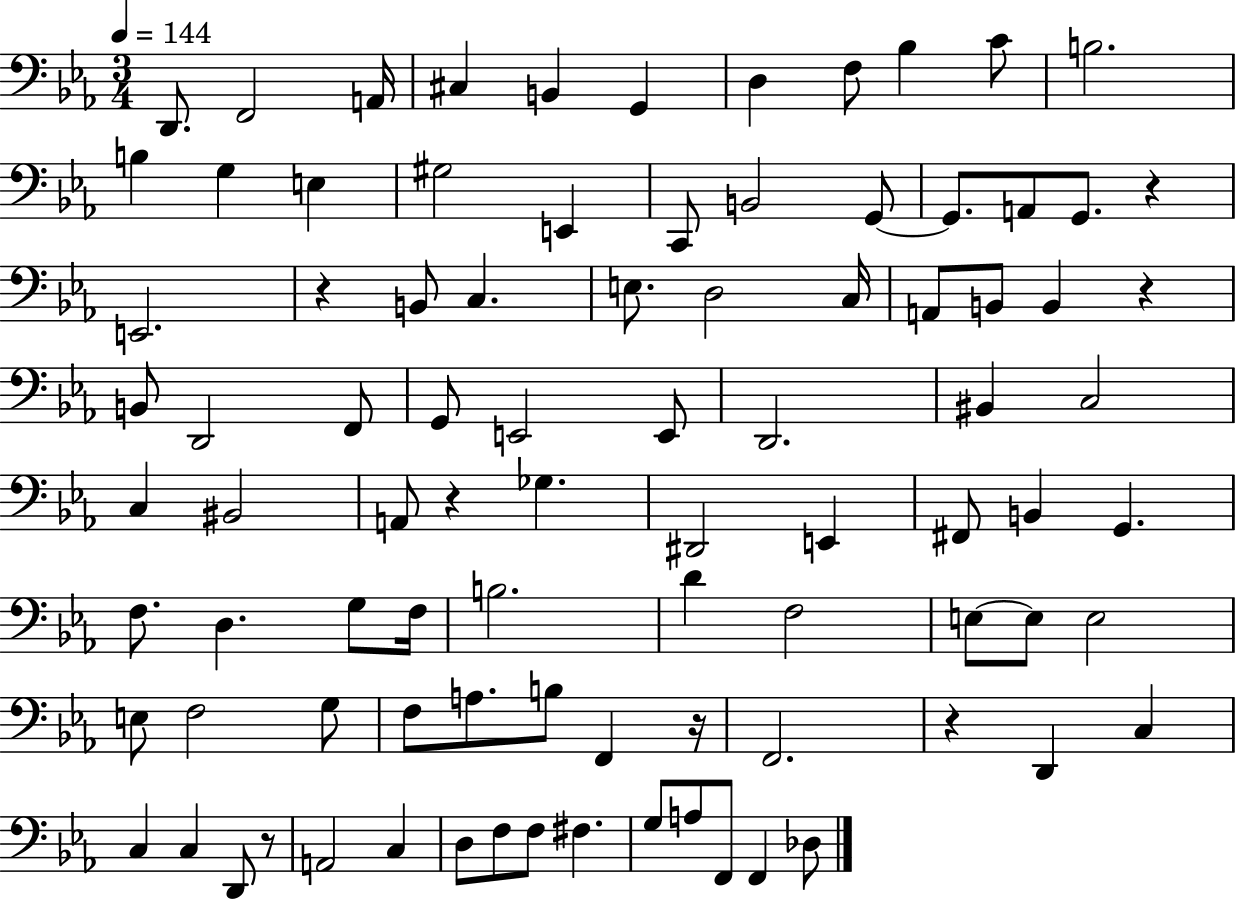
D2/e. F2/h A2/s C#3/q B2/q G2/q D3/q F3/e Bb3/q C4/e B3/h. B3/q G3/q E3/q G#3/h E2/q C2/e B2/h G2/e G2/e. A2/e G2/e. R/q E2/h. R/q B2/e C3/q. E3/e. D3/h C3/s A2/e B2/e B2/q R/q B2/e D2/h F2/e G2/e E2/h E2/e D2/h. B#2/q C3/h C3/q B#2/h A2/e R/q Gb3/q. D#2/h E2/q F#2/e B2/q G2/q. F3/e. D3/q. G3/e F3/s B3/h. D4/q F3/h E3/e E3/e E3/h E3/e F3/h G3/e F3/e A3/e. B3/e F2/q R/s F2/h. R/q D2/q C3/q C3/q C3/q D2/e R/e A2/h C3/q D3/e F3/e F3/e F#3/q. G3/e A3/e F2/e F2/q Db3/e